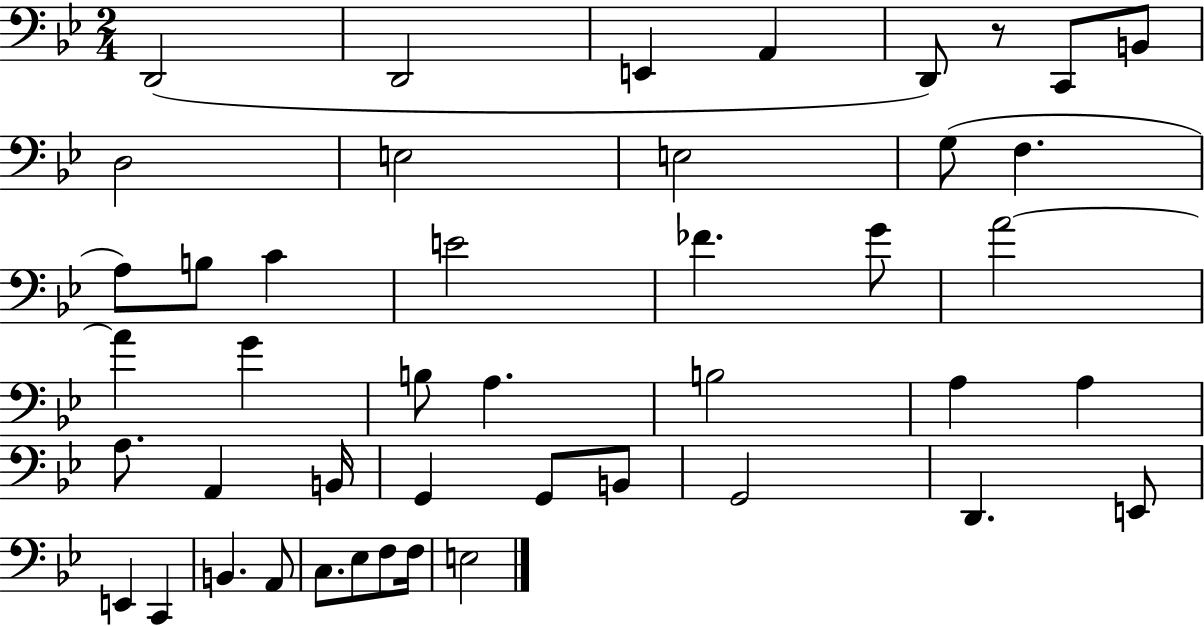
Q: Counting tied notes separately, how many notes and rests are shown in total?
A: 45